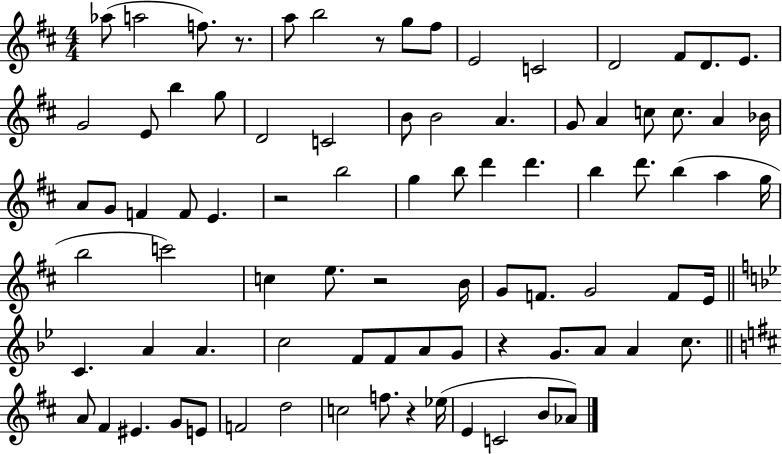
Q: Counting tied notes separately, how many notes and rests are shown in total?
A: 85